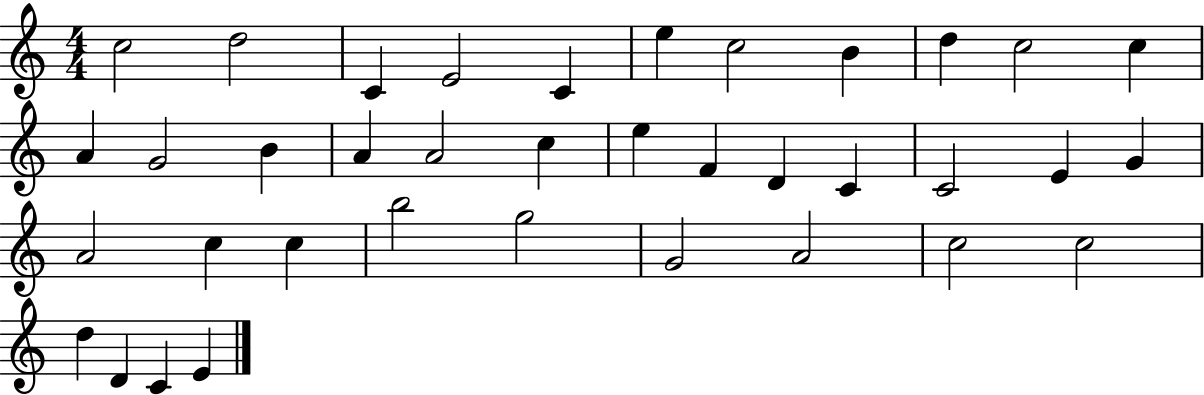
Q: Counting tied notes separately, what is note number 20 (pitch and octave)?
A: D4